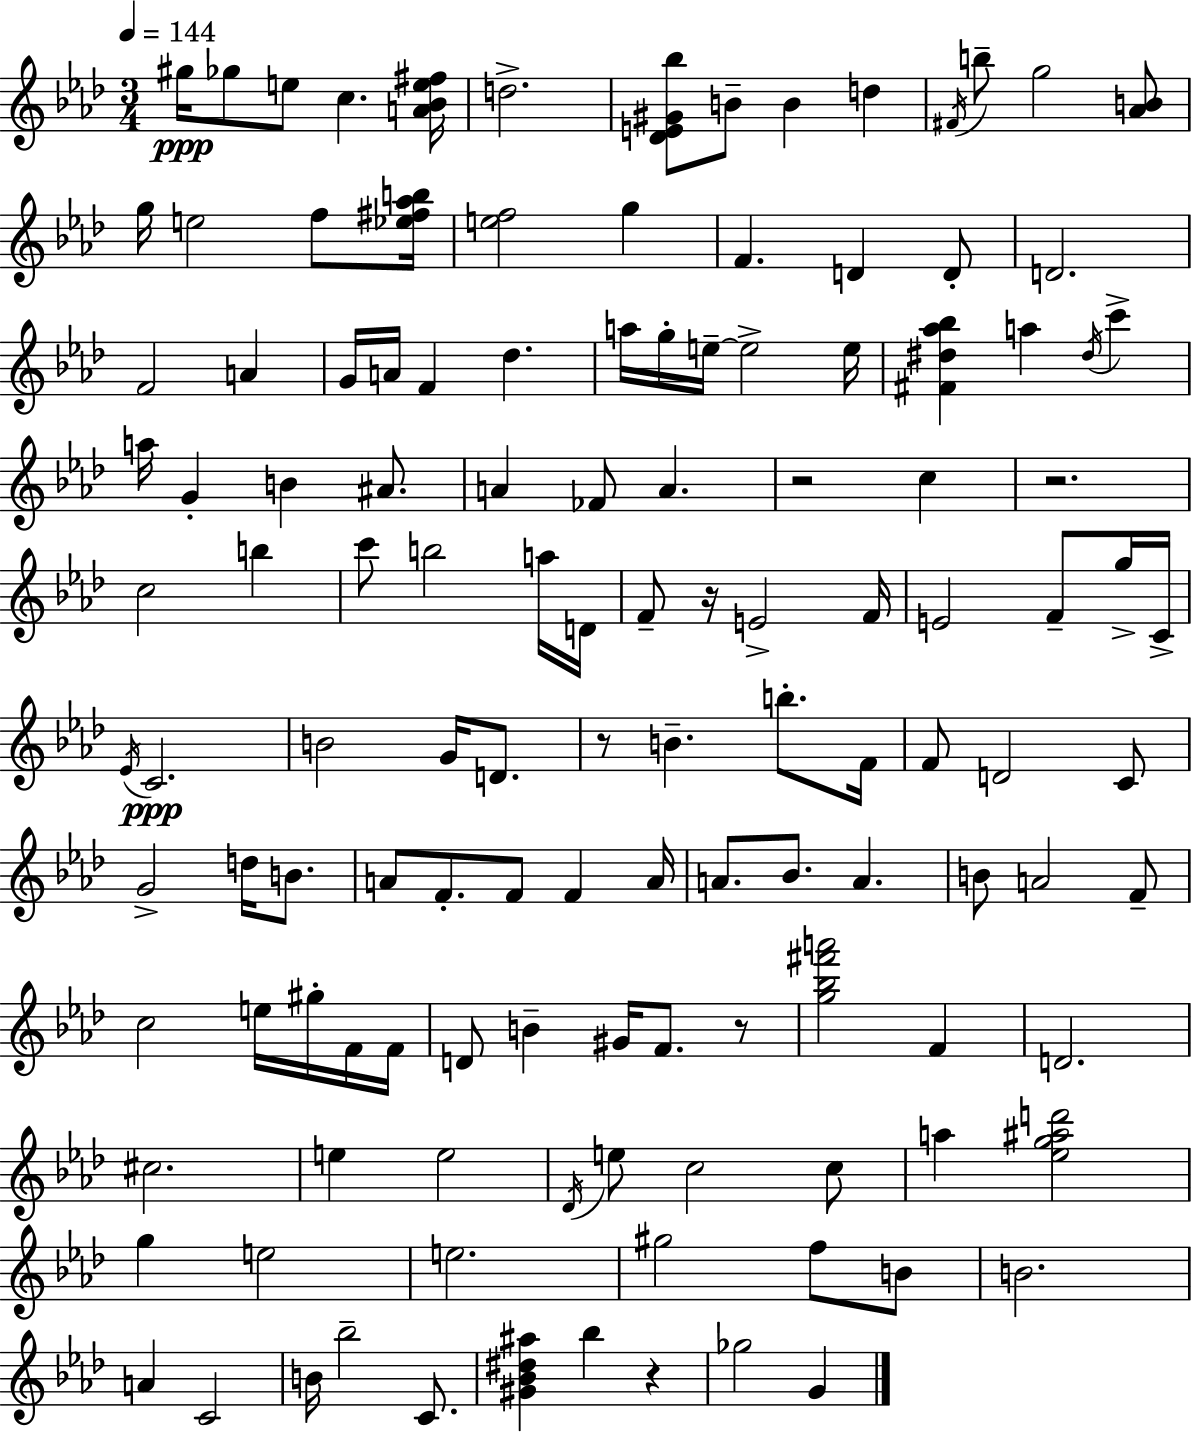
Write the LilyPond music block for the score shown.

{
  \clef treble
  \numericTimeSignature
  \time 3/4
  \key aes \major
  \tempo 4 = 144
  gis''16\ppp ges''8 e''8 c''4. <a' bes' e'' fis''>16 | d''2.-> | <des' e' gis' bes''>8 b'8-- b'4 d''4 | \acciaccatura { fis'16 } b''8-- g''2 <aes' b'>8 | \break g''16 e''2 f''8 <ees'' fis'' aes'' b''>16 | <e'' f''>2 g''4 | f'4. d'4 d'8-. | d'2. | \break f'2 a'4 | g'16 a'16 f'4 des''4. | a''16 g''16-. e''16--~ e''2-> e''16 | <fis' dis'' aes'' bes''>4 a''4 \acciaccatura { dis''16 } c'''4-> | \break a''16 g'4-. b'4 ais'8. | a'4 fes'8 a'4. | r2 c''4 | r2. | \break c''2 b''4 | c'''8 b''2 a''16 d'16 | f'8-- r16 e'2-> f'16 | e'2 f'8-- g''16-> c'16-> | \break \acciaccatura { ees'16 } c'2.\ppp | b'2 g'16 d'8. | r8 b'4.-- b''8.-. f'16 | f'8 d'2 c'8 | \break g'2-> d''16 b'8. | a'8 f'8.-. f'8 f'4 a'16 | a'8. bes'8. a'4. | b'8 a'2 f'8-- | \break c''2 e''16 gis''16-. f'16 f'16 | d'8 b'4-- gis'16 f'8. r8 | <g'' bes'' fis''' a'''>2 f'4 | d'2. | \break cis''2. | e''4 e''2 | \acciaccatura { des'16 } e''8 c''2 c''8 | a''4 <ees'' g'' ais'' d'''>2 | \break g''4 e''2 | e''2. | gis''2 f''8 b'8 | b'2. | \break a'4 c'2 | b'16 bes''2-- c'8. | <gis' bes' dis'' ais''>4 bes''4 r4 | ges''2 g'4 | \break \bar "|."
}